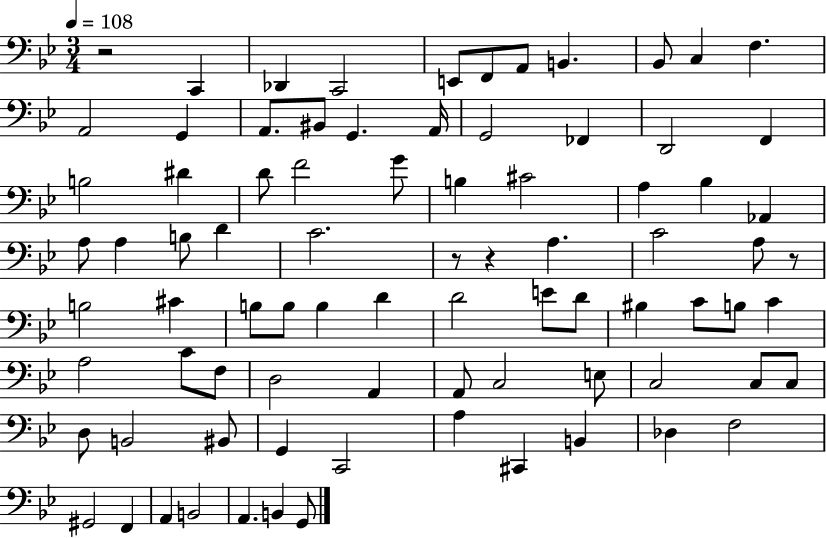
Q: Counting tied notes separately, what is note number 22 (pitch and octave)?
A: D#4